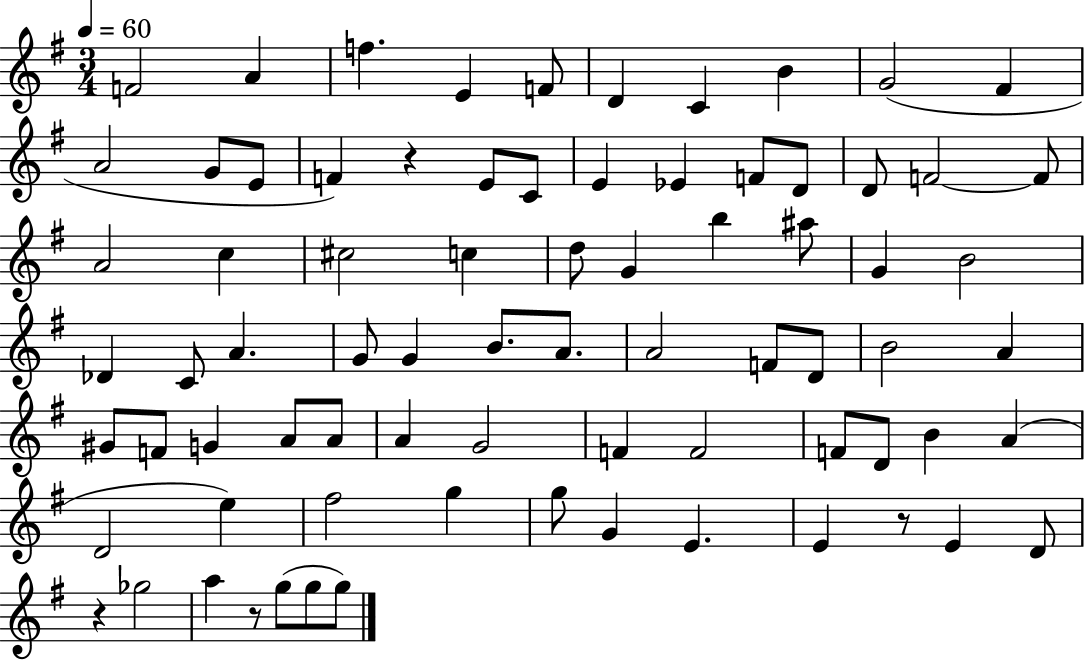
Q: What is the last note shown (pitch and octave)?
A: G5